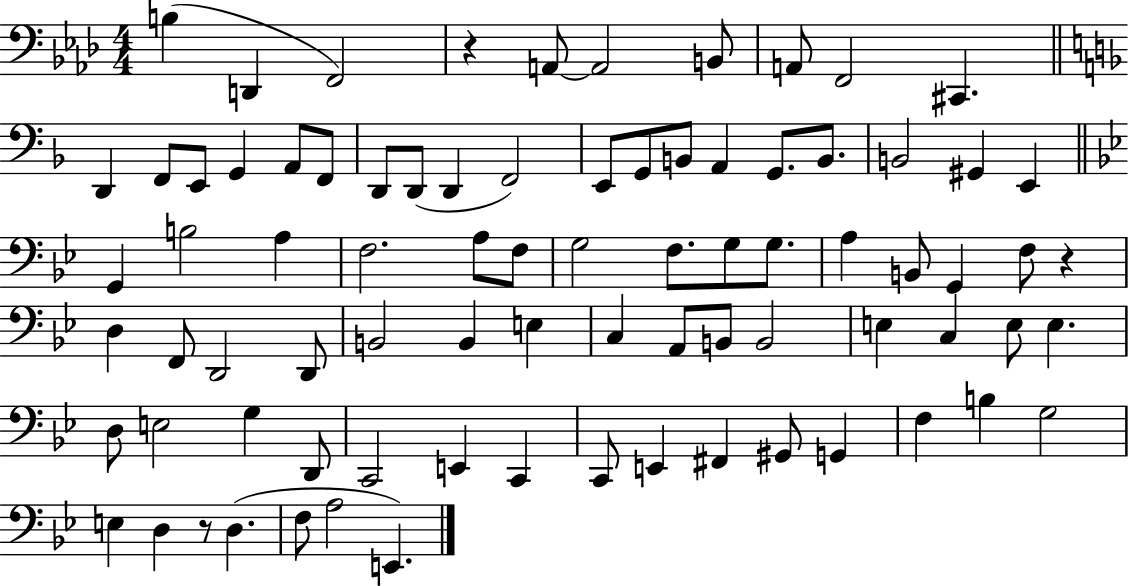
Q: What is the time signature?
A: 4/4